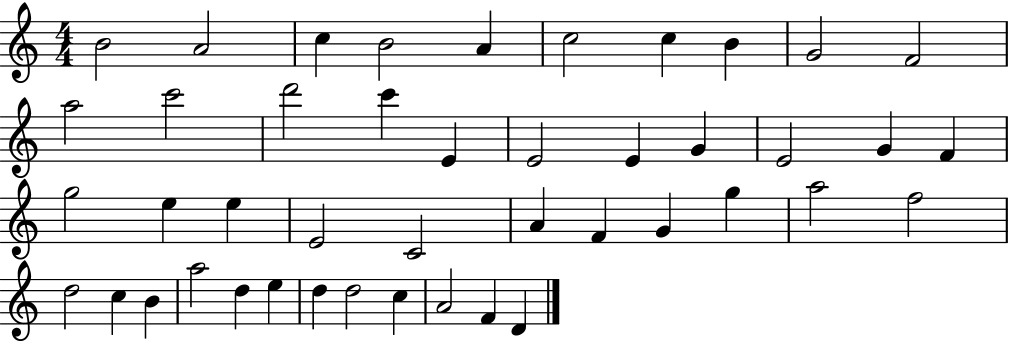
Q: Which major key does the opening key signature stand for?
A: C major